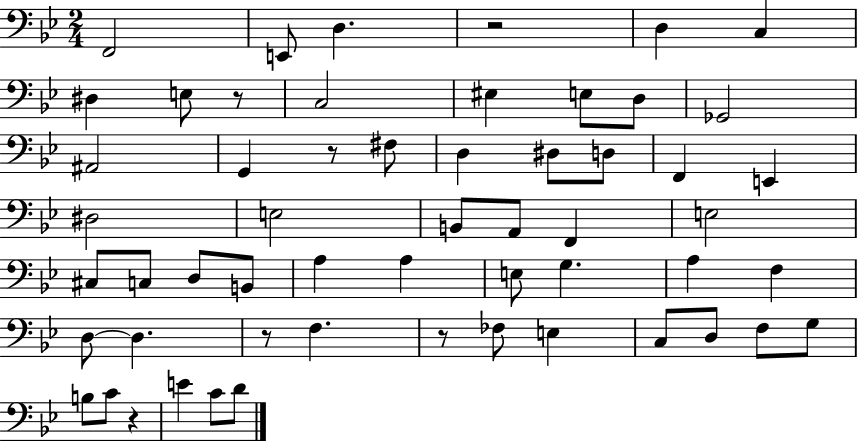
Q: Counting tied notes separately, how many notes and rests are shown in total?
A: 56